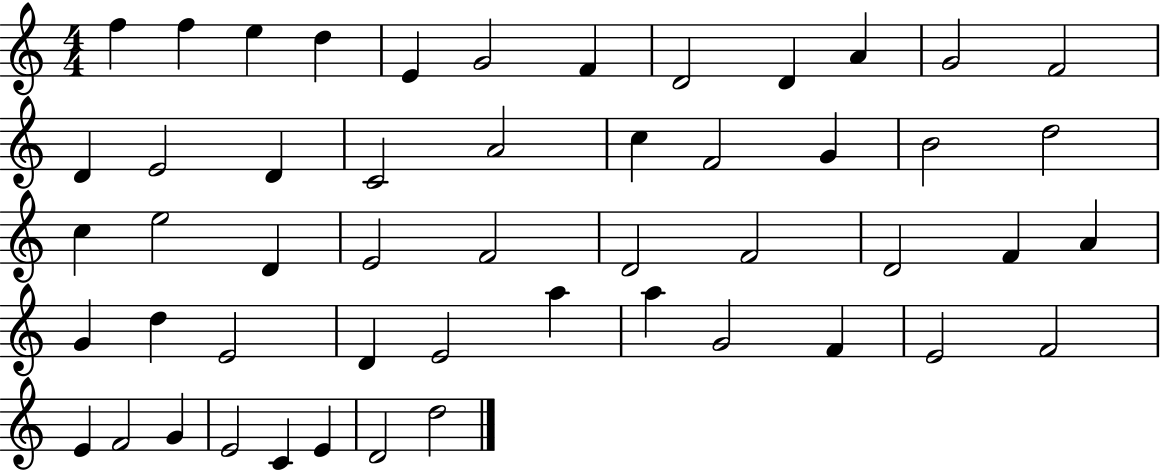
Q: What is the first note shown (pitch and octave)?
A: F5